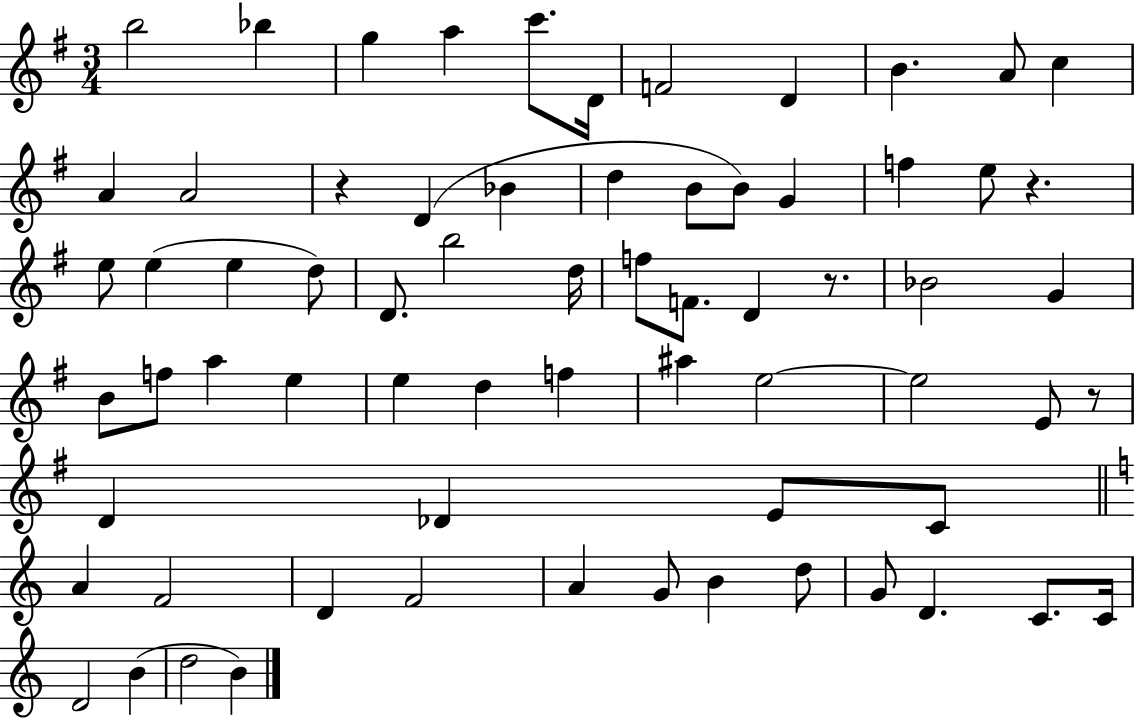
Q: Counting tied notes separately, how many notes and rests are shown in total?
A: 68